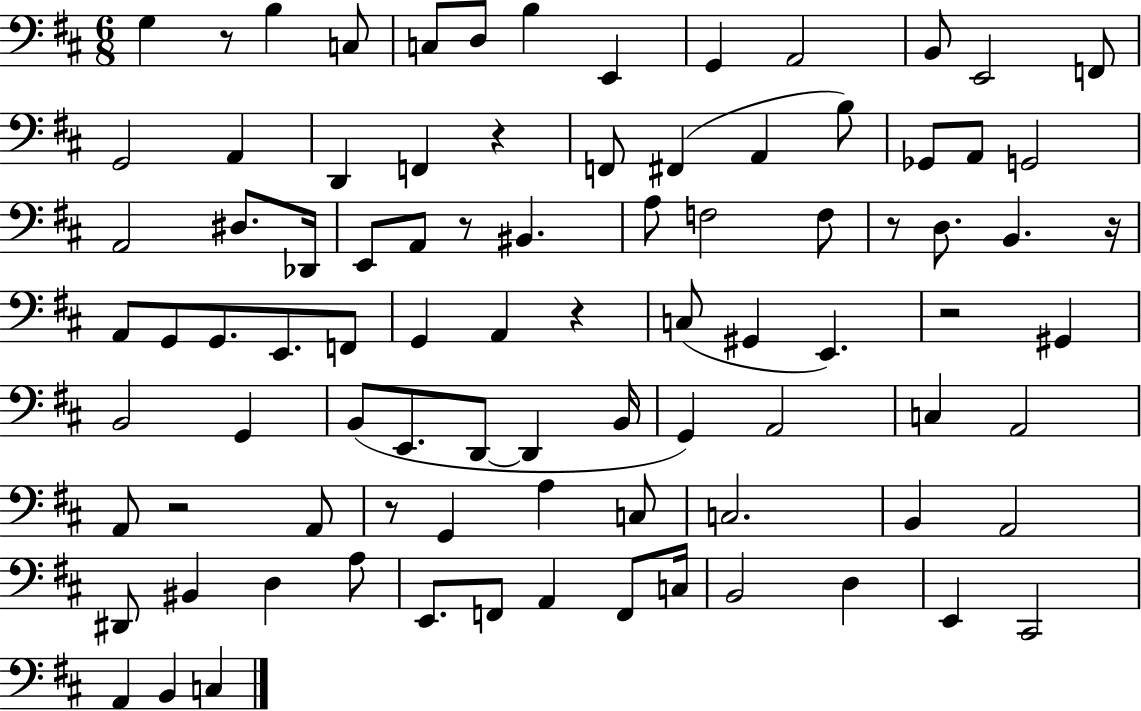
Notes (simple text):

G3/q R/e B3/q C3/e C3/e D3/e B3/q E2/q G2/q A2/h B2/e E2/h F2/e G2/h A2/q D2/q F2/q R/q F2/e F#2/q A2/q B3/e Gb2/e A2/e G2/h A2/h D#3/e. Db2/s E2/e A2/e R/e B#2/q. A3/e F3/h F3/e R/e D3/e. B2/q. R/s A2/e G2/e G2/e. E2/e. F2/e G2/q A2/q R/q C3/e G#2/q E2/q. R/h G#2/q B2/h G2/q B2/e E2/e. D2/e D2/q B2/s G2/q A2/h C3/q A2/h A2/e R/h A2/e R/e G2/q A3/q C3/e C3/h. B2/q A2/h D#2/e B#2/q D3/q A3/e E2/e. F2/e A2/q F2/e C3/s B2/h D3/q E2/q C#2/h A2/q B2/q C3/q